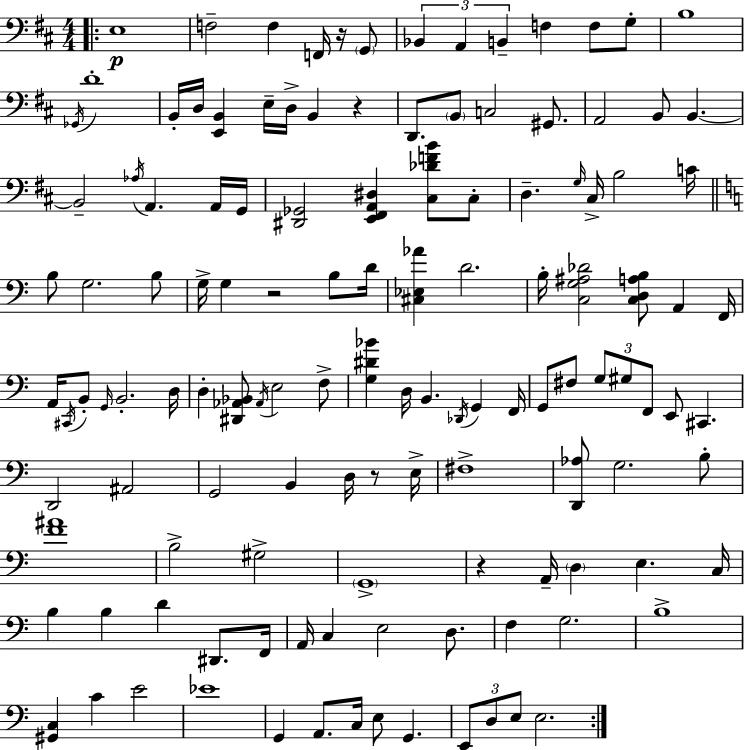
X:1
T:
M:4/4
L:1/8
K:D clef=bass
|: !p!E,8 | !tenuto!=F,4 =F,2 =F,,/2 z/2 G,, | (3_B,,2 A,,2 !tenuto!=B,,2 =F,2 =F, .G, | B,8 |
{/_G,,/2} .D8 | .B,,/2 D,/2 [E,,B,,]2 !tenuto!E,/2 !accent!D,/2 B,,2 z2 | D,,3/2 B,, =C,4 ^G,,3/2 | A,,4 B,, B,,3- |
!tenuto!B,,4 {/_A,/2} =A,,3 =A,,/2 G,,/2 | [^D,,_G,,]4 [E,,F,,A,,^D,]2 [C,_D=FB] .C, | !tenuto!D,3 {G,/2} !accent!C,/2 B,4 =C/2 ||
K:Am clef=bass
B, G,6 B, | !accent!G,/2 G,2 z4 B, D/2 | [^C,_E,_A]2 D6 | .B,/2 [C,G,^A,_D]4 [C,=D,=A,B,] =A,,2 F,,/2 |
A,,/2 {/^C,,/2} .B,, {G,,/2} .B,,6 D,/2 | .D,2 [^D,,_A,,_B,,] {/_A,,/2} E,4 !accent!F, | [G,^D_B]2 =D,/2 =B,,3 {/_D,,/2} G,,2 F,,/2 | G,, ^F, (3G, ^G, =F,, E,, ^C,,3 |
D,,4 ^A,,4 | G,,4 B,,2 D,/2 z !accent!E,/2 | !accent!^F,8 | [D,,_A,] G,6 .B, |
[F^A]8 | !accent!B,4 !accent!^G,4 | !accent!G,,8 | z2 !tenuto!A,,/2 D,2 E,3 C,/2 |
B,2 B,2 D2 ^D,,3/2 F,,/2 | A,,/2 C,2 E,4 D,3/2 | F,2 G,6 | !accent!B,8 |
[^G,,C,]2 C2 E4 | _E8 | G,,2 A,,3/2 C,/2 E, G,,3 | (3E,, D, E, E,6 :|